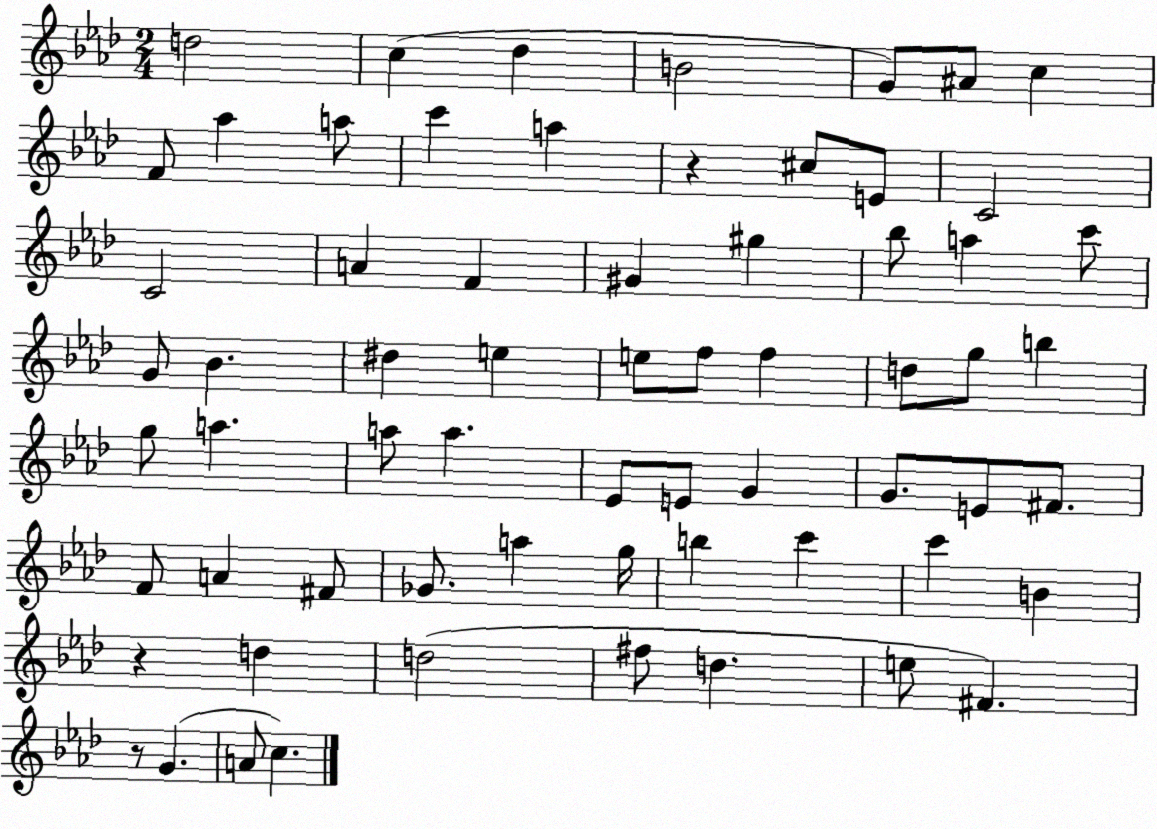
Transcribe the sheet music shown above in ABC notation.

X:1
T:
M:2/4
L:1/8
K:Ab
=d4 | (c2 d2 | =B4 | G) ^A c2 |
F a2 =a | c'2 =a2 | z2 ^c =E | C4 |
C4 | =A2 F2 | ^G2 ^g2 | b =a2 c' |
G B3 | ^d2 =e2 | =e f f2 | =d g =b2 |
g =a3 | =a =a3 | E =E G2 | G3/2 =E ^F3/2 |
F =A2 ^F | _G3/2 =a2 =g/2 | =b2 c'2 | c'2 =B2 |
z2 =d2 | (=d4 | ^f =d3 | =e ^F3) |
z (G3 | =A c3) |]